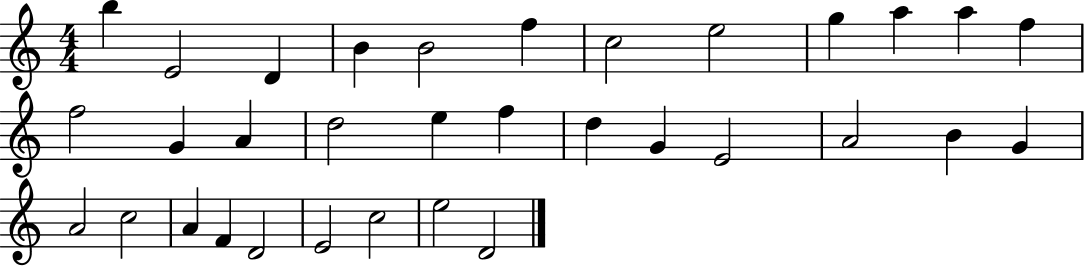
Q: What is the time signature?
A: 4/4